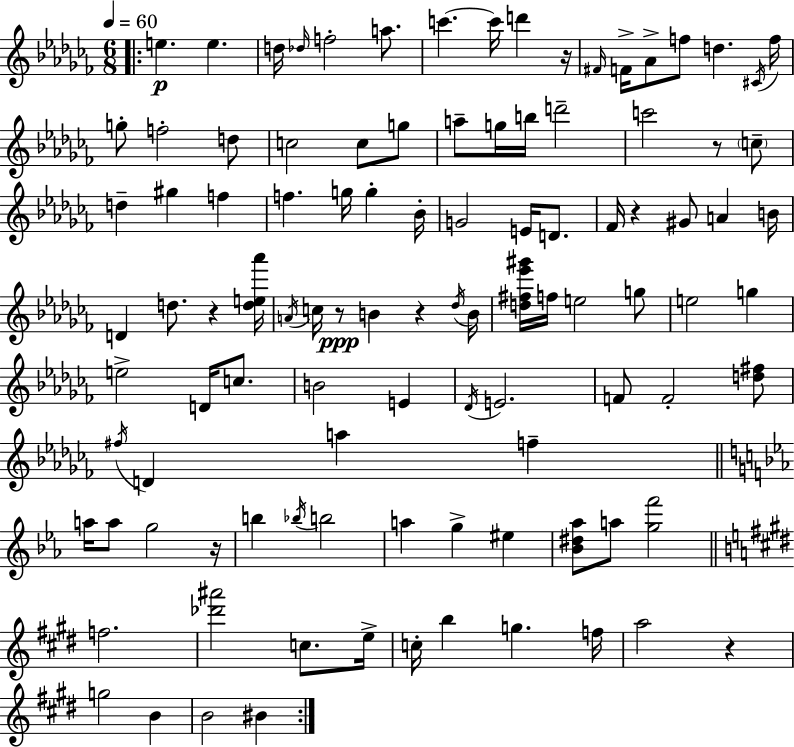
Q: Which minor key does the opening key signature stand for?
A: Ab minor